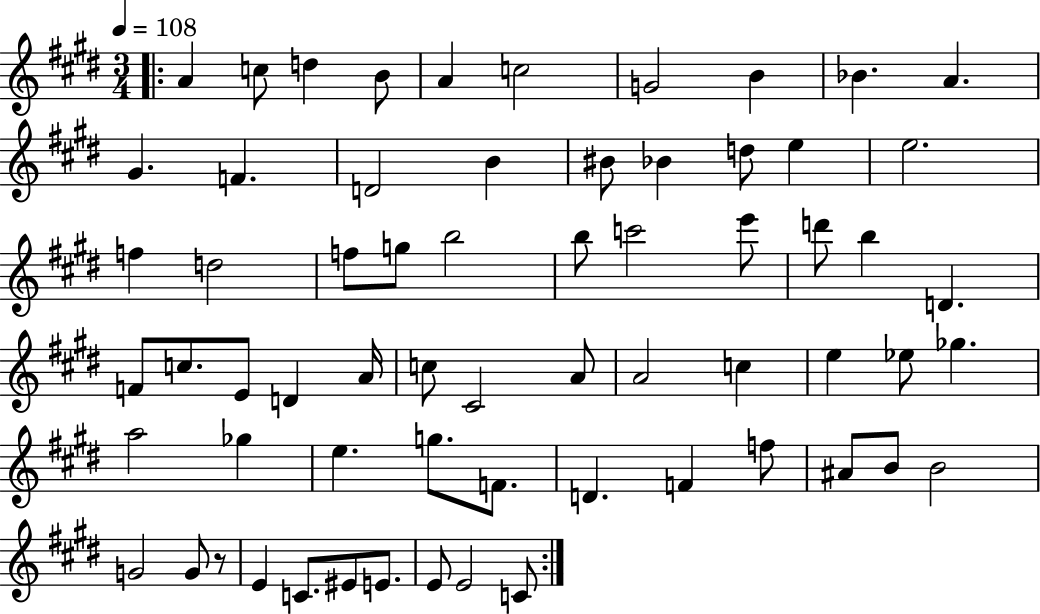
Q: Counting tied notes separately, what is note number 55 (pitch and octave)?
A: G4